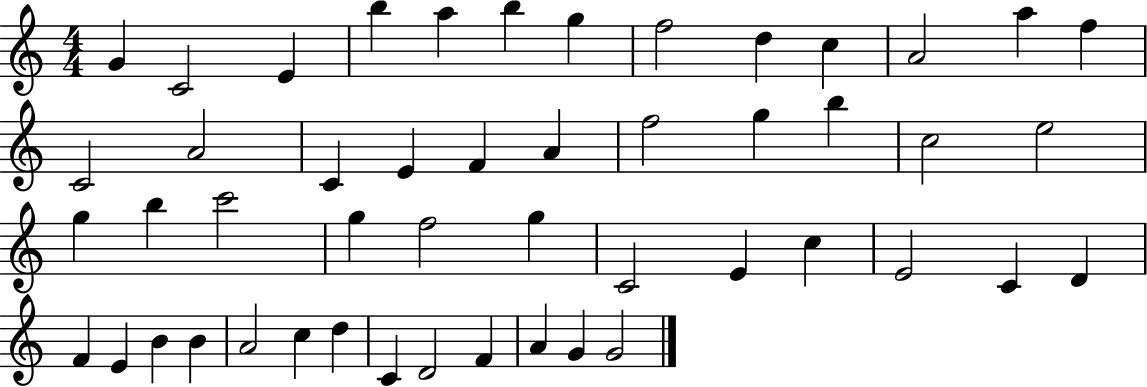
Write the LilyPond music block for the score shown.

{
  \clef treble
  \numericTimeSignature
  \time 4/4
  \key c \major
  g'4 c'2 e'4 | b''4 a''4 b''4 g''4 | f''2 d''4 c''4 | a'2 a''4 f''4 | \break c'2 a'2 | c'4 e'4 f'4 a'4 | f''2 g''4 b''4 | c''2 e''2 | \break g''4 b''4 c'''2 | g''4 f''2 g''4 | c'2 e'4 c''4 | e'2 c'4 d'4 | \break f'4 e'4 b'4 b'4 | a'2 c''4 d''4 | c'4 d'2 f'4 | a'4 g'4 g'2 | \break \bar "|."
}